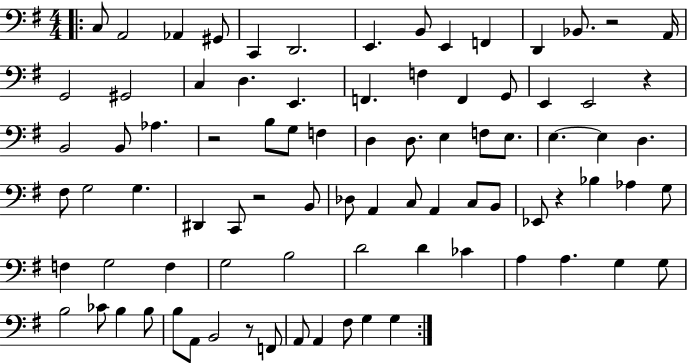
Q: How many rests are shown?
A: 6